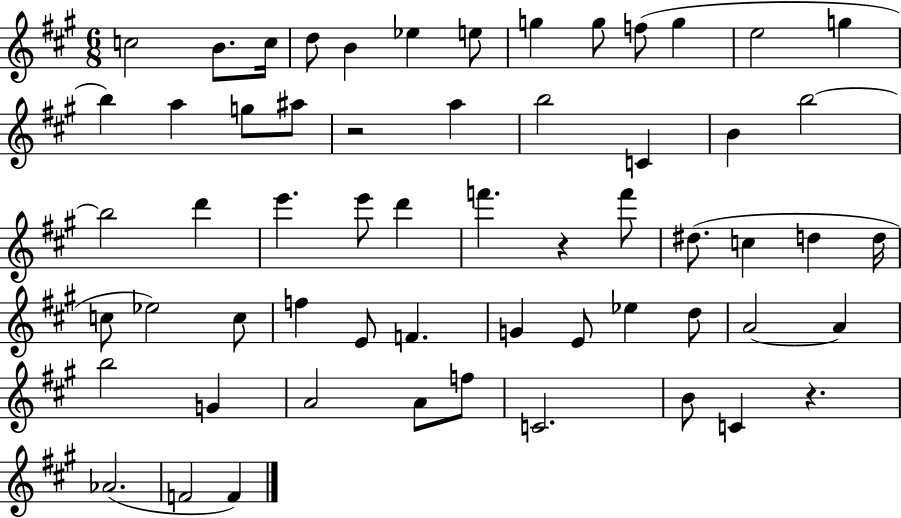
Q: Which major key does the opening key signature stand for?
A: A major